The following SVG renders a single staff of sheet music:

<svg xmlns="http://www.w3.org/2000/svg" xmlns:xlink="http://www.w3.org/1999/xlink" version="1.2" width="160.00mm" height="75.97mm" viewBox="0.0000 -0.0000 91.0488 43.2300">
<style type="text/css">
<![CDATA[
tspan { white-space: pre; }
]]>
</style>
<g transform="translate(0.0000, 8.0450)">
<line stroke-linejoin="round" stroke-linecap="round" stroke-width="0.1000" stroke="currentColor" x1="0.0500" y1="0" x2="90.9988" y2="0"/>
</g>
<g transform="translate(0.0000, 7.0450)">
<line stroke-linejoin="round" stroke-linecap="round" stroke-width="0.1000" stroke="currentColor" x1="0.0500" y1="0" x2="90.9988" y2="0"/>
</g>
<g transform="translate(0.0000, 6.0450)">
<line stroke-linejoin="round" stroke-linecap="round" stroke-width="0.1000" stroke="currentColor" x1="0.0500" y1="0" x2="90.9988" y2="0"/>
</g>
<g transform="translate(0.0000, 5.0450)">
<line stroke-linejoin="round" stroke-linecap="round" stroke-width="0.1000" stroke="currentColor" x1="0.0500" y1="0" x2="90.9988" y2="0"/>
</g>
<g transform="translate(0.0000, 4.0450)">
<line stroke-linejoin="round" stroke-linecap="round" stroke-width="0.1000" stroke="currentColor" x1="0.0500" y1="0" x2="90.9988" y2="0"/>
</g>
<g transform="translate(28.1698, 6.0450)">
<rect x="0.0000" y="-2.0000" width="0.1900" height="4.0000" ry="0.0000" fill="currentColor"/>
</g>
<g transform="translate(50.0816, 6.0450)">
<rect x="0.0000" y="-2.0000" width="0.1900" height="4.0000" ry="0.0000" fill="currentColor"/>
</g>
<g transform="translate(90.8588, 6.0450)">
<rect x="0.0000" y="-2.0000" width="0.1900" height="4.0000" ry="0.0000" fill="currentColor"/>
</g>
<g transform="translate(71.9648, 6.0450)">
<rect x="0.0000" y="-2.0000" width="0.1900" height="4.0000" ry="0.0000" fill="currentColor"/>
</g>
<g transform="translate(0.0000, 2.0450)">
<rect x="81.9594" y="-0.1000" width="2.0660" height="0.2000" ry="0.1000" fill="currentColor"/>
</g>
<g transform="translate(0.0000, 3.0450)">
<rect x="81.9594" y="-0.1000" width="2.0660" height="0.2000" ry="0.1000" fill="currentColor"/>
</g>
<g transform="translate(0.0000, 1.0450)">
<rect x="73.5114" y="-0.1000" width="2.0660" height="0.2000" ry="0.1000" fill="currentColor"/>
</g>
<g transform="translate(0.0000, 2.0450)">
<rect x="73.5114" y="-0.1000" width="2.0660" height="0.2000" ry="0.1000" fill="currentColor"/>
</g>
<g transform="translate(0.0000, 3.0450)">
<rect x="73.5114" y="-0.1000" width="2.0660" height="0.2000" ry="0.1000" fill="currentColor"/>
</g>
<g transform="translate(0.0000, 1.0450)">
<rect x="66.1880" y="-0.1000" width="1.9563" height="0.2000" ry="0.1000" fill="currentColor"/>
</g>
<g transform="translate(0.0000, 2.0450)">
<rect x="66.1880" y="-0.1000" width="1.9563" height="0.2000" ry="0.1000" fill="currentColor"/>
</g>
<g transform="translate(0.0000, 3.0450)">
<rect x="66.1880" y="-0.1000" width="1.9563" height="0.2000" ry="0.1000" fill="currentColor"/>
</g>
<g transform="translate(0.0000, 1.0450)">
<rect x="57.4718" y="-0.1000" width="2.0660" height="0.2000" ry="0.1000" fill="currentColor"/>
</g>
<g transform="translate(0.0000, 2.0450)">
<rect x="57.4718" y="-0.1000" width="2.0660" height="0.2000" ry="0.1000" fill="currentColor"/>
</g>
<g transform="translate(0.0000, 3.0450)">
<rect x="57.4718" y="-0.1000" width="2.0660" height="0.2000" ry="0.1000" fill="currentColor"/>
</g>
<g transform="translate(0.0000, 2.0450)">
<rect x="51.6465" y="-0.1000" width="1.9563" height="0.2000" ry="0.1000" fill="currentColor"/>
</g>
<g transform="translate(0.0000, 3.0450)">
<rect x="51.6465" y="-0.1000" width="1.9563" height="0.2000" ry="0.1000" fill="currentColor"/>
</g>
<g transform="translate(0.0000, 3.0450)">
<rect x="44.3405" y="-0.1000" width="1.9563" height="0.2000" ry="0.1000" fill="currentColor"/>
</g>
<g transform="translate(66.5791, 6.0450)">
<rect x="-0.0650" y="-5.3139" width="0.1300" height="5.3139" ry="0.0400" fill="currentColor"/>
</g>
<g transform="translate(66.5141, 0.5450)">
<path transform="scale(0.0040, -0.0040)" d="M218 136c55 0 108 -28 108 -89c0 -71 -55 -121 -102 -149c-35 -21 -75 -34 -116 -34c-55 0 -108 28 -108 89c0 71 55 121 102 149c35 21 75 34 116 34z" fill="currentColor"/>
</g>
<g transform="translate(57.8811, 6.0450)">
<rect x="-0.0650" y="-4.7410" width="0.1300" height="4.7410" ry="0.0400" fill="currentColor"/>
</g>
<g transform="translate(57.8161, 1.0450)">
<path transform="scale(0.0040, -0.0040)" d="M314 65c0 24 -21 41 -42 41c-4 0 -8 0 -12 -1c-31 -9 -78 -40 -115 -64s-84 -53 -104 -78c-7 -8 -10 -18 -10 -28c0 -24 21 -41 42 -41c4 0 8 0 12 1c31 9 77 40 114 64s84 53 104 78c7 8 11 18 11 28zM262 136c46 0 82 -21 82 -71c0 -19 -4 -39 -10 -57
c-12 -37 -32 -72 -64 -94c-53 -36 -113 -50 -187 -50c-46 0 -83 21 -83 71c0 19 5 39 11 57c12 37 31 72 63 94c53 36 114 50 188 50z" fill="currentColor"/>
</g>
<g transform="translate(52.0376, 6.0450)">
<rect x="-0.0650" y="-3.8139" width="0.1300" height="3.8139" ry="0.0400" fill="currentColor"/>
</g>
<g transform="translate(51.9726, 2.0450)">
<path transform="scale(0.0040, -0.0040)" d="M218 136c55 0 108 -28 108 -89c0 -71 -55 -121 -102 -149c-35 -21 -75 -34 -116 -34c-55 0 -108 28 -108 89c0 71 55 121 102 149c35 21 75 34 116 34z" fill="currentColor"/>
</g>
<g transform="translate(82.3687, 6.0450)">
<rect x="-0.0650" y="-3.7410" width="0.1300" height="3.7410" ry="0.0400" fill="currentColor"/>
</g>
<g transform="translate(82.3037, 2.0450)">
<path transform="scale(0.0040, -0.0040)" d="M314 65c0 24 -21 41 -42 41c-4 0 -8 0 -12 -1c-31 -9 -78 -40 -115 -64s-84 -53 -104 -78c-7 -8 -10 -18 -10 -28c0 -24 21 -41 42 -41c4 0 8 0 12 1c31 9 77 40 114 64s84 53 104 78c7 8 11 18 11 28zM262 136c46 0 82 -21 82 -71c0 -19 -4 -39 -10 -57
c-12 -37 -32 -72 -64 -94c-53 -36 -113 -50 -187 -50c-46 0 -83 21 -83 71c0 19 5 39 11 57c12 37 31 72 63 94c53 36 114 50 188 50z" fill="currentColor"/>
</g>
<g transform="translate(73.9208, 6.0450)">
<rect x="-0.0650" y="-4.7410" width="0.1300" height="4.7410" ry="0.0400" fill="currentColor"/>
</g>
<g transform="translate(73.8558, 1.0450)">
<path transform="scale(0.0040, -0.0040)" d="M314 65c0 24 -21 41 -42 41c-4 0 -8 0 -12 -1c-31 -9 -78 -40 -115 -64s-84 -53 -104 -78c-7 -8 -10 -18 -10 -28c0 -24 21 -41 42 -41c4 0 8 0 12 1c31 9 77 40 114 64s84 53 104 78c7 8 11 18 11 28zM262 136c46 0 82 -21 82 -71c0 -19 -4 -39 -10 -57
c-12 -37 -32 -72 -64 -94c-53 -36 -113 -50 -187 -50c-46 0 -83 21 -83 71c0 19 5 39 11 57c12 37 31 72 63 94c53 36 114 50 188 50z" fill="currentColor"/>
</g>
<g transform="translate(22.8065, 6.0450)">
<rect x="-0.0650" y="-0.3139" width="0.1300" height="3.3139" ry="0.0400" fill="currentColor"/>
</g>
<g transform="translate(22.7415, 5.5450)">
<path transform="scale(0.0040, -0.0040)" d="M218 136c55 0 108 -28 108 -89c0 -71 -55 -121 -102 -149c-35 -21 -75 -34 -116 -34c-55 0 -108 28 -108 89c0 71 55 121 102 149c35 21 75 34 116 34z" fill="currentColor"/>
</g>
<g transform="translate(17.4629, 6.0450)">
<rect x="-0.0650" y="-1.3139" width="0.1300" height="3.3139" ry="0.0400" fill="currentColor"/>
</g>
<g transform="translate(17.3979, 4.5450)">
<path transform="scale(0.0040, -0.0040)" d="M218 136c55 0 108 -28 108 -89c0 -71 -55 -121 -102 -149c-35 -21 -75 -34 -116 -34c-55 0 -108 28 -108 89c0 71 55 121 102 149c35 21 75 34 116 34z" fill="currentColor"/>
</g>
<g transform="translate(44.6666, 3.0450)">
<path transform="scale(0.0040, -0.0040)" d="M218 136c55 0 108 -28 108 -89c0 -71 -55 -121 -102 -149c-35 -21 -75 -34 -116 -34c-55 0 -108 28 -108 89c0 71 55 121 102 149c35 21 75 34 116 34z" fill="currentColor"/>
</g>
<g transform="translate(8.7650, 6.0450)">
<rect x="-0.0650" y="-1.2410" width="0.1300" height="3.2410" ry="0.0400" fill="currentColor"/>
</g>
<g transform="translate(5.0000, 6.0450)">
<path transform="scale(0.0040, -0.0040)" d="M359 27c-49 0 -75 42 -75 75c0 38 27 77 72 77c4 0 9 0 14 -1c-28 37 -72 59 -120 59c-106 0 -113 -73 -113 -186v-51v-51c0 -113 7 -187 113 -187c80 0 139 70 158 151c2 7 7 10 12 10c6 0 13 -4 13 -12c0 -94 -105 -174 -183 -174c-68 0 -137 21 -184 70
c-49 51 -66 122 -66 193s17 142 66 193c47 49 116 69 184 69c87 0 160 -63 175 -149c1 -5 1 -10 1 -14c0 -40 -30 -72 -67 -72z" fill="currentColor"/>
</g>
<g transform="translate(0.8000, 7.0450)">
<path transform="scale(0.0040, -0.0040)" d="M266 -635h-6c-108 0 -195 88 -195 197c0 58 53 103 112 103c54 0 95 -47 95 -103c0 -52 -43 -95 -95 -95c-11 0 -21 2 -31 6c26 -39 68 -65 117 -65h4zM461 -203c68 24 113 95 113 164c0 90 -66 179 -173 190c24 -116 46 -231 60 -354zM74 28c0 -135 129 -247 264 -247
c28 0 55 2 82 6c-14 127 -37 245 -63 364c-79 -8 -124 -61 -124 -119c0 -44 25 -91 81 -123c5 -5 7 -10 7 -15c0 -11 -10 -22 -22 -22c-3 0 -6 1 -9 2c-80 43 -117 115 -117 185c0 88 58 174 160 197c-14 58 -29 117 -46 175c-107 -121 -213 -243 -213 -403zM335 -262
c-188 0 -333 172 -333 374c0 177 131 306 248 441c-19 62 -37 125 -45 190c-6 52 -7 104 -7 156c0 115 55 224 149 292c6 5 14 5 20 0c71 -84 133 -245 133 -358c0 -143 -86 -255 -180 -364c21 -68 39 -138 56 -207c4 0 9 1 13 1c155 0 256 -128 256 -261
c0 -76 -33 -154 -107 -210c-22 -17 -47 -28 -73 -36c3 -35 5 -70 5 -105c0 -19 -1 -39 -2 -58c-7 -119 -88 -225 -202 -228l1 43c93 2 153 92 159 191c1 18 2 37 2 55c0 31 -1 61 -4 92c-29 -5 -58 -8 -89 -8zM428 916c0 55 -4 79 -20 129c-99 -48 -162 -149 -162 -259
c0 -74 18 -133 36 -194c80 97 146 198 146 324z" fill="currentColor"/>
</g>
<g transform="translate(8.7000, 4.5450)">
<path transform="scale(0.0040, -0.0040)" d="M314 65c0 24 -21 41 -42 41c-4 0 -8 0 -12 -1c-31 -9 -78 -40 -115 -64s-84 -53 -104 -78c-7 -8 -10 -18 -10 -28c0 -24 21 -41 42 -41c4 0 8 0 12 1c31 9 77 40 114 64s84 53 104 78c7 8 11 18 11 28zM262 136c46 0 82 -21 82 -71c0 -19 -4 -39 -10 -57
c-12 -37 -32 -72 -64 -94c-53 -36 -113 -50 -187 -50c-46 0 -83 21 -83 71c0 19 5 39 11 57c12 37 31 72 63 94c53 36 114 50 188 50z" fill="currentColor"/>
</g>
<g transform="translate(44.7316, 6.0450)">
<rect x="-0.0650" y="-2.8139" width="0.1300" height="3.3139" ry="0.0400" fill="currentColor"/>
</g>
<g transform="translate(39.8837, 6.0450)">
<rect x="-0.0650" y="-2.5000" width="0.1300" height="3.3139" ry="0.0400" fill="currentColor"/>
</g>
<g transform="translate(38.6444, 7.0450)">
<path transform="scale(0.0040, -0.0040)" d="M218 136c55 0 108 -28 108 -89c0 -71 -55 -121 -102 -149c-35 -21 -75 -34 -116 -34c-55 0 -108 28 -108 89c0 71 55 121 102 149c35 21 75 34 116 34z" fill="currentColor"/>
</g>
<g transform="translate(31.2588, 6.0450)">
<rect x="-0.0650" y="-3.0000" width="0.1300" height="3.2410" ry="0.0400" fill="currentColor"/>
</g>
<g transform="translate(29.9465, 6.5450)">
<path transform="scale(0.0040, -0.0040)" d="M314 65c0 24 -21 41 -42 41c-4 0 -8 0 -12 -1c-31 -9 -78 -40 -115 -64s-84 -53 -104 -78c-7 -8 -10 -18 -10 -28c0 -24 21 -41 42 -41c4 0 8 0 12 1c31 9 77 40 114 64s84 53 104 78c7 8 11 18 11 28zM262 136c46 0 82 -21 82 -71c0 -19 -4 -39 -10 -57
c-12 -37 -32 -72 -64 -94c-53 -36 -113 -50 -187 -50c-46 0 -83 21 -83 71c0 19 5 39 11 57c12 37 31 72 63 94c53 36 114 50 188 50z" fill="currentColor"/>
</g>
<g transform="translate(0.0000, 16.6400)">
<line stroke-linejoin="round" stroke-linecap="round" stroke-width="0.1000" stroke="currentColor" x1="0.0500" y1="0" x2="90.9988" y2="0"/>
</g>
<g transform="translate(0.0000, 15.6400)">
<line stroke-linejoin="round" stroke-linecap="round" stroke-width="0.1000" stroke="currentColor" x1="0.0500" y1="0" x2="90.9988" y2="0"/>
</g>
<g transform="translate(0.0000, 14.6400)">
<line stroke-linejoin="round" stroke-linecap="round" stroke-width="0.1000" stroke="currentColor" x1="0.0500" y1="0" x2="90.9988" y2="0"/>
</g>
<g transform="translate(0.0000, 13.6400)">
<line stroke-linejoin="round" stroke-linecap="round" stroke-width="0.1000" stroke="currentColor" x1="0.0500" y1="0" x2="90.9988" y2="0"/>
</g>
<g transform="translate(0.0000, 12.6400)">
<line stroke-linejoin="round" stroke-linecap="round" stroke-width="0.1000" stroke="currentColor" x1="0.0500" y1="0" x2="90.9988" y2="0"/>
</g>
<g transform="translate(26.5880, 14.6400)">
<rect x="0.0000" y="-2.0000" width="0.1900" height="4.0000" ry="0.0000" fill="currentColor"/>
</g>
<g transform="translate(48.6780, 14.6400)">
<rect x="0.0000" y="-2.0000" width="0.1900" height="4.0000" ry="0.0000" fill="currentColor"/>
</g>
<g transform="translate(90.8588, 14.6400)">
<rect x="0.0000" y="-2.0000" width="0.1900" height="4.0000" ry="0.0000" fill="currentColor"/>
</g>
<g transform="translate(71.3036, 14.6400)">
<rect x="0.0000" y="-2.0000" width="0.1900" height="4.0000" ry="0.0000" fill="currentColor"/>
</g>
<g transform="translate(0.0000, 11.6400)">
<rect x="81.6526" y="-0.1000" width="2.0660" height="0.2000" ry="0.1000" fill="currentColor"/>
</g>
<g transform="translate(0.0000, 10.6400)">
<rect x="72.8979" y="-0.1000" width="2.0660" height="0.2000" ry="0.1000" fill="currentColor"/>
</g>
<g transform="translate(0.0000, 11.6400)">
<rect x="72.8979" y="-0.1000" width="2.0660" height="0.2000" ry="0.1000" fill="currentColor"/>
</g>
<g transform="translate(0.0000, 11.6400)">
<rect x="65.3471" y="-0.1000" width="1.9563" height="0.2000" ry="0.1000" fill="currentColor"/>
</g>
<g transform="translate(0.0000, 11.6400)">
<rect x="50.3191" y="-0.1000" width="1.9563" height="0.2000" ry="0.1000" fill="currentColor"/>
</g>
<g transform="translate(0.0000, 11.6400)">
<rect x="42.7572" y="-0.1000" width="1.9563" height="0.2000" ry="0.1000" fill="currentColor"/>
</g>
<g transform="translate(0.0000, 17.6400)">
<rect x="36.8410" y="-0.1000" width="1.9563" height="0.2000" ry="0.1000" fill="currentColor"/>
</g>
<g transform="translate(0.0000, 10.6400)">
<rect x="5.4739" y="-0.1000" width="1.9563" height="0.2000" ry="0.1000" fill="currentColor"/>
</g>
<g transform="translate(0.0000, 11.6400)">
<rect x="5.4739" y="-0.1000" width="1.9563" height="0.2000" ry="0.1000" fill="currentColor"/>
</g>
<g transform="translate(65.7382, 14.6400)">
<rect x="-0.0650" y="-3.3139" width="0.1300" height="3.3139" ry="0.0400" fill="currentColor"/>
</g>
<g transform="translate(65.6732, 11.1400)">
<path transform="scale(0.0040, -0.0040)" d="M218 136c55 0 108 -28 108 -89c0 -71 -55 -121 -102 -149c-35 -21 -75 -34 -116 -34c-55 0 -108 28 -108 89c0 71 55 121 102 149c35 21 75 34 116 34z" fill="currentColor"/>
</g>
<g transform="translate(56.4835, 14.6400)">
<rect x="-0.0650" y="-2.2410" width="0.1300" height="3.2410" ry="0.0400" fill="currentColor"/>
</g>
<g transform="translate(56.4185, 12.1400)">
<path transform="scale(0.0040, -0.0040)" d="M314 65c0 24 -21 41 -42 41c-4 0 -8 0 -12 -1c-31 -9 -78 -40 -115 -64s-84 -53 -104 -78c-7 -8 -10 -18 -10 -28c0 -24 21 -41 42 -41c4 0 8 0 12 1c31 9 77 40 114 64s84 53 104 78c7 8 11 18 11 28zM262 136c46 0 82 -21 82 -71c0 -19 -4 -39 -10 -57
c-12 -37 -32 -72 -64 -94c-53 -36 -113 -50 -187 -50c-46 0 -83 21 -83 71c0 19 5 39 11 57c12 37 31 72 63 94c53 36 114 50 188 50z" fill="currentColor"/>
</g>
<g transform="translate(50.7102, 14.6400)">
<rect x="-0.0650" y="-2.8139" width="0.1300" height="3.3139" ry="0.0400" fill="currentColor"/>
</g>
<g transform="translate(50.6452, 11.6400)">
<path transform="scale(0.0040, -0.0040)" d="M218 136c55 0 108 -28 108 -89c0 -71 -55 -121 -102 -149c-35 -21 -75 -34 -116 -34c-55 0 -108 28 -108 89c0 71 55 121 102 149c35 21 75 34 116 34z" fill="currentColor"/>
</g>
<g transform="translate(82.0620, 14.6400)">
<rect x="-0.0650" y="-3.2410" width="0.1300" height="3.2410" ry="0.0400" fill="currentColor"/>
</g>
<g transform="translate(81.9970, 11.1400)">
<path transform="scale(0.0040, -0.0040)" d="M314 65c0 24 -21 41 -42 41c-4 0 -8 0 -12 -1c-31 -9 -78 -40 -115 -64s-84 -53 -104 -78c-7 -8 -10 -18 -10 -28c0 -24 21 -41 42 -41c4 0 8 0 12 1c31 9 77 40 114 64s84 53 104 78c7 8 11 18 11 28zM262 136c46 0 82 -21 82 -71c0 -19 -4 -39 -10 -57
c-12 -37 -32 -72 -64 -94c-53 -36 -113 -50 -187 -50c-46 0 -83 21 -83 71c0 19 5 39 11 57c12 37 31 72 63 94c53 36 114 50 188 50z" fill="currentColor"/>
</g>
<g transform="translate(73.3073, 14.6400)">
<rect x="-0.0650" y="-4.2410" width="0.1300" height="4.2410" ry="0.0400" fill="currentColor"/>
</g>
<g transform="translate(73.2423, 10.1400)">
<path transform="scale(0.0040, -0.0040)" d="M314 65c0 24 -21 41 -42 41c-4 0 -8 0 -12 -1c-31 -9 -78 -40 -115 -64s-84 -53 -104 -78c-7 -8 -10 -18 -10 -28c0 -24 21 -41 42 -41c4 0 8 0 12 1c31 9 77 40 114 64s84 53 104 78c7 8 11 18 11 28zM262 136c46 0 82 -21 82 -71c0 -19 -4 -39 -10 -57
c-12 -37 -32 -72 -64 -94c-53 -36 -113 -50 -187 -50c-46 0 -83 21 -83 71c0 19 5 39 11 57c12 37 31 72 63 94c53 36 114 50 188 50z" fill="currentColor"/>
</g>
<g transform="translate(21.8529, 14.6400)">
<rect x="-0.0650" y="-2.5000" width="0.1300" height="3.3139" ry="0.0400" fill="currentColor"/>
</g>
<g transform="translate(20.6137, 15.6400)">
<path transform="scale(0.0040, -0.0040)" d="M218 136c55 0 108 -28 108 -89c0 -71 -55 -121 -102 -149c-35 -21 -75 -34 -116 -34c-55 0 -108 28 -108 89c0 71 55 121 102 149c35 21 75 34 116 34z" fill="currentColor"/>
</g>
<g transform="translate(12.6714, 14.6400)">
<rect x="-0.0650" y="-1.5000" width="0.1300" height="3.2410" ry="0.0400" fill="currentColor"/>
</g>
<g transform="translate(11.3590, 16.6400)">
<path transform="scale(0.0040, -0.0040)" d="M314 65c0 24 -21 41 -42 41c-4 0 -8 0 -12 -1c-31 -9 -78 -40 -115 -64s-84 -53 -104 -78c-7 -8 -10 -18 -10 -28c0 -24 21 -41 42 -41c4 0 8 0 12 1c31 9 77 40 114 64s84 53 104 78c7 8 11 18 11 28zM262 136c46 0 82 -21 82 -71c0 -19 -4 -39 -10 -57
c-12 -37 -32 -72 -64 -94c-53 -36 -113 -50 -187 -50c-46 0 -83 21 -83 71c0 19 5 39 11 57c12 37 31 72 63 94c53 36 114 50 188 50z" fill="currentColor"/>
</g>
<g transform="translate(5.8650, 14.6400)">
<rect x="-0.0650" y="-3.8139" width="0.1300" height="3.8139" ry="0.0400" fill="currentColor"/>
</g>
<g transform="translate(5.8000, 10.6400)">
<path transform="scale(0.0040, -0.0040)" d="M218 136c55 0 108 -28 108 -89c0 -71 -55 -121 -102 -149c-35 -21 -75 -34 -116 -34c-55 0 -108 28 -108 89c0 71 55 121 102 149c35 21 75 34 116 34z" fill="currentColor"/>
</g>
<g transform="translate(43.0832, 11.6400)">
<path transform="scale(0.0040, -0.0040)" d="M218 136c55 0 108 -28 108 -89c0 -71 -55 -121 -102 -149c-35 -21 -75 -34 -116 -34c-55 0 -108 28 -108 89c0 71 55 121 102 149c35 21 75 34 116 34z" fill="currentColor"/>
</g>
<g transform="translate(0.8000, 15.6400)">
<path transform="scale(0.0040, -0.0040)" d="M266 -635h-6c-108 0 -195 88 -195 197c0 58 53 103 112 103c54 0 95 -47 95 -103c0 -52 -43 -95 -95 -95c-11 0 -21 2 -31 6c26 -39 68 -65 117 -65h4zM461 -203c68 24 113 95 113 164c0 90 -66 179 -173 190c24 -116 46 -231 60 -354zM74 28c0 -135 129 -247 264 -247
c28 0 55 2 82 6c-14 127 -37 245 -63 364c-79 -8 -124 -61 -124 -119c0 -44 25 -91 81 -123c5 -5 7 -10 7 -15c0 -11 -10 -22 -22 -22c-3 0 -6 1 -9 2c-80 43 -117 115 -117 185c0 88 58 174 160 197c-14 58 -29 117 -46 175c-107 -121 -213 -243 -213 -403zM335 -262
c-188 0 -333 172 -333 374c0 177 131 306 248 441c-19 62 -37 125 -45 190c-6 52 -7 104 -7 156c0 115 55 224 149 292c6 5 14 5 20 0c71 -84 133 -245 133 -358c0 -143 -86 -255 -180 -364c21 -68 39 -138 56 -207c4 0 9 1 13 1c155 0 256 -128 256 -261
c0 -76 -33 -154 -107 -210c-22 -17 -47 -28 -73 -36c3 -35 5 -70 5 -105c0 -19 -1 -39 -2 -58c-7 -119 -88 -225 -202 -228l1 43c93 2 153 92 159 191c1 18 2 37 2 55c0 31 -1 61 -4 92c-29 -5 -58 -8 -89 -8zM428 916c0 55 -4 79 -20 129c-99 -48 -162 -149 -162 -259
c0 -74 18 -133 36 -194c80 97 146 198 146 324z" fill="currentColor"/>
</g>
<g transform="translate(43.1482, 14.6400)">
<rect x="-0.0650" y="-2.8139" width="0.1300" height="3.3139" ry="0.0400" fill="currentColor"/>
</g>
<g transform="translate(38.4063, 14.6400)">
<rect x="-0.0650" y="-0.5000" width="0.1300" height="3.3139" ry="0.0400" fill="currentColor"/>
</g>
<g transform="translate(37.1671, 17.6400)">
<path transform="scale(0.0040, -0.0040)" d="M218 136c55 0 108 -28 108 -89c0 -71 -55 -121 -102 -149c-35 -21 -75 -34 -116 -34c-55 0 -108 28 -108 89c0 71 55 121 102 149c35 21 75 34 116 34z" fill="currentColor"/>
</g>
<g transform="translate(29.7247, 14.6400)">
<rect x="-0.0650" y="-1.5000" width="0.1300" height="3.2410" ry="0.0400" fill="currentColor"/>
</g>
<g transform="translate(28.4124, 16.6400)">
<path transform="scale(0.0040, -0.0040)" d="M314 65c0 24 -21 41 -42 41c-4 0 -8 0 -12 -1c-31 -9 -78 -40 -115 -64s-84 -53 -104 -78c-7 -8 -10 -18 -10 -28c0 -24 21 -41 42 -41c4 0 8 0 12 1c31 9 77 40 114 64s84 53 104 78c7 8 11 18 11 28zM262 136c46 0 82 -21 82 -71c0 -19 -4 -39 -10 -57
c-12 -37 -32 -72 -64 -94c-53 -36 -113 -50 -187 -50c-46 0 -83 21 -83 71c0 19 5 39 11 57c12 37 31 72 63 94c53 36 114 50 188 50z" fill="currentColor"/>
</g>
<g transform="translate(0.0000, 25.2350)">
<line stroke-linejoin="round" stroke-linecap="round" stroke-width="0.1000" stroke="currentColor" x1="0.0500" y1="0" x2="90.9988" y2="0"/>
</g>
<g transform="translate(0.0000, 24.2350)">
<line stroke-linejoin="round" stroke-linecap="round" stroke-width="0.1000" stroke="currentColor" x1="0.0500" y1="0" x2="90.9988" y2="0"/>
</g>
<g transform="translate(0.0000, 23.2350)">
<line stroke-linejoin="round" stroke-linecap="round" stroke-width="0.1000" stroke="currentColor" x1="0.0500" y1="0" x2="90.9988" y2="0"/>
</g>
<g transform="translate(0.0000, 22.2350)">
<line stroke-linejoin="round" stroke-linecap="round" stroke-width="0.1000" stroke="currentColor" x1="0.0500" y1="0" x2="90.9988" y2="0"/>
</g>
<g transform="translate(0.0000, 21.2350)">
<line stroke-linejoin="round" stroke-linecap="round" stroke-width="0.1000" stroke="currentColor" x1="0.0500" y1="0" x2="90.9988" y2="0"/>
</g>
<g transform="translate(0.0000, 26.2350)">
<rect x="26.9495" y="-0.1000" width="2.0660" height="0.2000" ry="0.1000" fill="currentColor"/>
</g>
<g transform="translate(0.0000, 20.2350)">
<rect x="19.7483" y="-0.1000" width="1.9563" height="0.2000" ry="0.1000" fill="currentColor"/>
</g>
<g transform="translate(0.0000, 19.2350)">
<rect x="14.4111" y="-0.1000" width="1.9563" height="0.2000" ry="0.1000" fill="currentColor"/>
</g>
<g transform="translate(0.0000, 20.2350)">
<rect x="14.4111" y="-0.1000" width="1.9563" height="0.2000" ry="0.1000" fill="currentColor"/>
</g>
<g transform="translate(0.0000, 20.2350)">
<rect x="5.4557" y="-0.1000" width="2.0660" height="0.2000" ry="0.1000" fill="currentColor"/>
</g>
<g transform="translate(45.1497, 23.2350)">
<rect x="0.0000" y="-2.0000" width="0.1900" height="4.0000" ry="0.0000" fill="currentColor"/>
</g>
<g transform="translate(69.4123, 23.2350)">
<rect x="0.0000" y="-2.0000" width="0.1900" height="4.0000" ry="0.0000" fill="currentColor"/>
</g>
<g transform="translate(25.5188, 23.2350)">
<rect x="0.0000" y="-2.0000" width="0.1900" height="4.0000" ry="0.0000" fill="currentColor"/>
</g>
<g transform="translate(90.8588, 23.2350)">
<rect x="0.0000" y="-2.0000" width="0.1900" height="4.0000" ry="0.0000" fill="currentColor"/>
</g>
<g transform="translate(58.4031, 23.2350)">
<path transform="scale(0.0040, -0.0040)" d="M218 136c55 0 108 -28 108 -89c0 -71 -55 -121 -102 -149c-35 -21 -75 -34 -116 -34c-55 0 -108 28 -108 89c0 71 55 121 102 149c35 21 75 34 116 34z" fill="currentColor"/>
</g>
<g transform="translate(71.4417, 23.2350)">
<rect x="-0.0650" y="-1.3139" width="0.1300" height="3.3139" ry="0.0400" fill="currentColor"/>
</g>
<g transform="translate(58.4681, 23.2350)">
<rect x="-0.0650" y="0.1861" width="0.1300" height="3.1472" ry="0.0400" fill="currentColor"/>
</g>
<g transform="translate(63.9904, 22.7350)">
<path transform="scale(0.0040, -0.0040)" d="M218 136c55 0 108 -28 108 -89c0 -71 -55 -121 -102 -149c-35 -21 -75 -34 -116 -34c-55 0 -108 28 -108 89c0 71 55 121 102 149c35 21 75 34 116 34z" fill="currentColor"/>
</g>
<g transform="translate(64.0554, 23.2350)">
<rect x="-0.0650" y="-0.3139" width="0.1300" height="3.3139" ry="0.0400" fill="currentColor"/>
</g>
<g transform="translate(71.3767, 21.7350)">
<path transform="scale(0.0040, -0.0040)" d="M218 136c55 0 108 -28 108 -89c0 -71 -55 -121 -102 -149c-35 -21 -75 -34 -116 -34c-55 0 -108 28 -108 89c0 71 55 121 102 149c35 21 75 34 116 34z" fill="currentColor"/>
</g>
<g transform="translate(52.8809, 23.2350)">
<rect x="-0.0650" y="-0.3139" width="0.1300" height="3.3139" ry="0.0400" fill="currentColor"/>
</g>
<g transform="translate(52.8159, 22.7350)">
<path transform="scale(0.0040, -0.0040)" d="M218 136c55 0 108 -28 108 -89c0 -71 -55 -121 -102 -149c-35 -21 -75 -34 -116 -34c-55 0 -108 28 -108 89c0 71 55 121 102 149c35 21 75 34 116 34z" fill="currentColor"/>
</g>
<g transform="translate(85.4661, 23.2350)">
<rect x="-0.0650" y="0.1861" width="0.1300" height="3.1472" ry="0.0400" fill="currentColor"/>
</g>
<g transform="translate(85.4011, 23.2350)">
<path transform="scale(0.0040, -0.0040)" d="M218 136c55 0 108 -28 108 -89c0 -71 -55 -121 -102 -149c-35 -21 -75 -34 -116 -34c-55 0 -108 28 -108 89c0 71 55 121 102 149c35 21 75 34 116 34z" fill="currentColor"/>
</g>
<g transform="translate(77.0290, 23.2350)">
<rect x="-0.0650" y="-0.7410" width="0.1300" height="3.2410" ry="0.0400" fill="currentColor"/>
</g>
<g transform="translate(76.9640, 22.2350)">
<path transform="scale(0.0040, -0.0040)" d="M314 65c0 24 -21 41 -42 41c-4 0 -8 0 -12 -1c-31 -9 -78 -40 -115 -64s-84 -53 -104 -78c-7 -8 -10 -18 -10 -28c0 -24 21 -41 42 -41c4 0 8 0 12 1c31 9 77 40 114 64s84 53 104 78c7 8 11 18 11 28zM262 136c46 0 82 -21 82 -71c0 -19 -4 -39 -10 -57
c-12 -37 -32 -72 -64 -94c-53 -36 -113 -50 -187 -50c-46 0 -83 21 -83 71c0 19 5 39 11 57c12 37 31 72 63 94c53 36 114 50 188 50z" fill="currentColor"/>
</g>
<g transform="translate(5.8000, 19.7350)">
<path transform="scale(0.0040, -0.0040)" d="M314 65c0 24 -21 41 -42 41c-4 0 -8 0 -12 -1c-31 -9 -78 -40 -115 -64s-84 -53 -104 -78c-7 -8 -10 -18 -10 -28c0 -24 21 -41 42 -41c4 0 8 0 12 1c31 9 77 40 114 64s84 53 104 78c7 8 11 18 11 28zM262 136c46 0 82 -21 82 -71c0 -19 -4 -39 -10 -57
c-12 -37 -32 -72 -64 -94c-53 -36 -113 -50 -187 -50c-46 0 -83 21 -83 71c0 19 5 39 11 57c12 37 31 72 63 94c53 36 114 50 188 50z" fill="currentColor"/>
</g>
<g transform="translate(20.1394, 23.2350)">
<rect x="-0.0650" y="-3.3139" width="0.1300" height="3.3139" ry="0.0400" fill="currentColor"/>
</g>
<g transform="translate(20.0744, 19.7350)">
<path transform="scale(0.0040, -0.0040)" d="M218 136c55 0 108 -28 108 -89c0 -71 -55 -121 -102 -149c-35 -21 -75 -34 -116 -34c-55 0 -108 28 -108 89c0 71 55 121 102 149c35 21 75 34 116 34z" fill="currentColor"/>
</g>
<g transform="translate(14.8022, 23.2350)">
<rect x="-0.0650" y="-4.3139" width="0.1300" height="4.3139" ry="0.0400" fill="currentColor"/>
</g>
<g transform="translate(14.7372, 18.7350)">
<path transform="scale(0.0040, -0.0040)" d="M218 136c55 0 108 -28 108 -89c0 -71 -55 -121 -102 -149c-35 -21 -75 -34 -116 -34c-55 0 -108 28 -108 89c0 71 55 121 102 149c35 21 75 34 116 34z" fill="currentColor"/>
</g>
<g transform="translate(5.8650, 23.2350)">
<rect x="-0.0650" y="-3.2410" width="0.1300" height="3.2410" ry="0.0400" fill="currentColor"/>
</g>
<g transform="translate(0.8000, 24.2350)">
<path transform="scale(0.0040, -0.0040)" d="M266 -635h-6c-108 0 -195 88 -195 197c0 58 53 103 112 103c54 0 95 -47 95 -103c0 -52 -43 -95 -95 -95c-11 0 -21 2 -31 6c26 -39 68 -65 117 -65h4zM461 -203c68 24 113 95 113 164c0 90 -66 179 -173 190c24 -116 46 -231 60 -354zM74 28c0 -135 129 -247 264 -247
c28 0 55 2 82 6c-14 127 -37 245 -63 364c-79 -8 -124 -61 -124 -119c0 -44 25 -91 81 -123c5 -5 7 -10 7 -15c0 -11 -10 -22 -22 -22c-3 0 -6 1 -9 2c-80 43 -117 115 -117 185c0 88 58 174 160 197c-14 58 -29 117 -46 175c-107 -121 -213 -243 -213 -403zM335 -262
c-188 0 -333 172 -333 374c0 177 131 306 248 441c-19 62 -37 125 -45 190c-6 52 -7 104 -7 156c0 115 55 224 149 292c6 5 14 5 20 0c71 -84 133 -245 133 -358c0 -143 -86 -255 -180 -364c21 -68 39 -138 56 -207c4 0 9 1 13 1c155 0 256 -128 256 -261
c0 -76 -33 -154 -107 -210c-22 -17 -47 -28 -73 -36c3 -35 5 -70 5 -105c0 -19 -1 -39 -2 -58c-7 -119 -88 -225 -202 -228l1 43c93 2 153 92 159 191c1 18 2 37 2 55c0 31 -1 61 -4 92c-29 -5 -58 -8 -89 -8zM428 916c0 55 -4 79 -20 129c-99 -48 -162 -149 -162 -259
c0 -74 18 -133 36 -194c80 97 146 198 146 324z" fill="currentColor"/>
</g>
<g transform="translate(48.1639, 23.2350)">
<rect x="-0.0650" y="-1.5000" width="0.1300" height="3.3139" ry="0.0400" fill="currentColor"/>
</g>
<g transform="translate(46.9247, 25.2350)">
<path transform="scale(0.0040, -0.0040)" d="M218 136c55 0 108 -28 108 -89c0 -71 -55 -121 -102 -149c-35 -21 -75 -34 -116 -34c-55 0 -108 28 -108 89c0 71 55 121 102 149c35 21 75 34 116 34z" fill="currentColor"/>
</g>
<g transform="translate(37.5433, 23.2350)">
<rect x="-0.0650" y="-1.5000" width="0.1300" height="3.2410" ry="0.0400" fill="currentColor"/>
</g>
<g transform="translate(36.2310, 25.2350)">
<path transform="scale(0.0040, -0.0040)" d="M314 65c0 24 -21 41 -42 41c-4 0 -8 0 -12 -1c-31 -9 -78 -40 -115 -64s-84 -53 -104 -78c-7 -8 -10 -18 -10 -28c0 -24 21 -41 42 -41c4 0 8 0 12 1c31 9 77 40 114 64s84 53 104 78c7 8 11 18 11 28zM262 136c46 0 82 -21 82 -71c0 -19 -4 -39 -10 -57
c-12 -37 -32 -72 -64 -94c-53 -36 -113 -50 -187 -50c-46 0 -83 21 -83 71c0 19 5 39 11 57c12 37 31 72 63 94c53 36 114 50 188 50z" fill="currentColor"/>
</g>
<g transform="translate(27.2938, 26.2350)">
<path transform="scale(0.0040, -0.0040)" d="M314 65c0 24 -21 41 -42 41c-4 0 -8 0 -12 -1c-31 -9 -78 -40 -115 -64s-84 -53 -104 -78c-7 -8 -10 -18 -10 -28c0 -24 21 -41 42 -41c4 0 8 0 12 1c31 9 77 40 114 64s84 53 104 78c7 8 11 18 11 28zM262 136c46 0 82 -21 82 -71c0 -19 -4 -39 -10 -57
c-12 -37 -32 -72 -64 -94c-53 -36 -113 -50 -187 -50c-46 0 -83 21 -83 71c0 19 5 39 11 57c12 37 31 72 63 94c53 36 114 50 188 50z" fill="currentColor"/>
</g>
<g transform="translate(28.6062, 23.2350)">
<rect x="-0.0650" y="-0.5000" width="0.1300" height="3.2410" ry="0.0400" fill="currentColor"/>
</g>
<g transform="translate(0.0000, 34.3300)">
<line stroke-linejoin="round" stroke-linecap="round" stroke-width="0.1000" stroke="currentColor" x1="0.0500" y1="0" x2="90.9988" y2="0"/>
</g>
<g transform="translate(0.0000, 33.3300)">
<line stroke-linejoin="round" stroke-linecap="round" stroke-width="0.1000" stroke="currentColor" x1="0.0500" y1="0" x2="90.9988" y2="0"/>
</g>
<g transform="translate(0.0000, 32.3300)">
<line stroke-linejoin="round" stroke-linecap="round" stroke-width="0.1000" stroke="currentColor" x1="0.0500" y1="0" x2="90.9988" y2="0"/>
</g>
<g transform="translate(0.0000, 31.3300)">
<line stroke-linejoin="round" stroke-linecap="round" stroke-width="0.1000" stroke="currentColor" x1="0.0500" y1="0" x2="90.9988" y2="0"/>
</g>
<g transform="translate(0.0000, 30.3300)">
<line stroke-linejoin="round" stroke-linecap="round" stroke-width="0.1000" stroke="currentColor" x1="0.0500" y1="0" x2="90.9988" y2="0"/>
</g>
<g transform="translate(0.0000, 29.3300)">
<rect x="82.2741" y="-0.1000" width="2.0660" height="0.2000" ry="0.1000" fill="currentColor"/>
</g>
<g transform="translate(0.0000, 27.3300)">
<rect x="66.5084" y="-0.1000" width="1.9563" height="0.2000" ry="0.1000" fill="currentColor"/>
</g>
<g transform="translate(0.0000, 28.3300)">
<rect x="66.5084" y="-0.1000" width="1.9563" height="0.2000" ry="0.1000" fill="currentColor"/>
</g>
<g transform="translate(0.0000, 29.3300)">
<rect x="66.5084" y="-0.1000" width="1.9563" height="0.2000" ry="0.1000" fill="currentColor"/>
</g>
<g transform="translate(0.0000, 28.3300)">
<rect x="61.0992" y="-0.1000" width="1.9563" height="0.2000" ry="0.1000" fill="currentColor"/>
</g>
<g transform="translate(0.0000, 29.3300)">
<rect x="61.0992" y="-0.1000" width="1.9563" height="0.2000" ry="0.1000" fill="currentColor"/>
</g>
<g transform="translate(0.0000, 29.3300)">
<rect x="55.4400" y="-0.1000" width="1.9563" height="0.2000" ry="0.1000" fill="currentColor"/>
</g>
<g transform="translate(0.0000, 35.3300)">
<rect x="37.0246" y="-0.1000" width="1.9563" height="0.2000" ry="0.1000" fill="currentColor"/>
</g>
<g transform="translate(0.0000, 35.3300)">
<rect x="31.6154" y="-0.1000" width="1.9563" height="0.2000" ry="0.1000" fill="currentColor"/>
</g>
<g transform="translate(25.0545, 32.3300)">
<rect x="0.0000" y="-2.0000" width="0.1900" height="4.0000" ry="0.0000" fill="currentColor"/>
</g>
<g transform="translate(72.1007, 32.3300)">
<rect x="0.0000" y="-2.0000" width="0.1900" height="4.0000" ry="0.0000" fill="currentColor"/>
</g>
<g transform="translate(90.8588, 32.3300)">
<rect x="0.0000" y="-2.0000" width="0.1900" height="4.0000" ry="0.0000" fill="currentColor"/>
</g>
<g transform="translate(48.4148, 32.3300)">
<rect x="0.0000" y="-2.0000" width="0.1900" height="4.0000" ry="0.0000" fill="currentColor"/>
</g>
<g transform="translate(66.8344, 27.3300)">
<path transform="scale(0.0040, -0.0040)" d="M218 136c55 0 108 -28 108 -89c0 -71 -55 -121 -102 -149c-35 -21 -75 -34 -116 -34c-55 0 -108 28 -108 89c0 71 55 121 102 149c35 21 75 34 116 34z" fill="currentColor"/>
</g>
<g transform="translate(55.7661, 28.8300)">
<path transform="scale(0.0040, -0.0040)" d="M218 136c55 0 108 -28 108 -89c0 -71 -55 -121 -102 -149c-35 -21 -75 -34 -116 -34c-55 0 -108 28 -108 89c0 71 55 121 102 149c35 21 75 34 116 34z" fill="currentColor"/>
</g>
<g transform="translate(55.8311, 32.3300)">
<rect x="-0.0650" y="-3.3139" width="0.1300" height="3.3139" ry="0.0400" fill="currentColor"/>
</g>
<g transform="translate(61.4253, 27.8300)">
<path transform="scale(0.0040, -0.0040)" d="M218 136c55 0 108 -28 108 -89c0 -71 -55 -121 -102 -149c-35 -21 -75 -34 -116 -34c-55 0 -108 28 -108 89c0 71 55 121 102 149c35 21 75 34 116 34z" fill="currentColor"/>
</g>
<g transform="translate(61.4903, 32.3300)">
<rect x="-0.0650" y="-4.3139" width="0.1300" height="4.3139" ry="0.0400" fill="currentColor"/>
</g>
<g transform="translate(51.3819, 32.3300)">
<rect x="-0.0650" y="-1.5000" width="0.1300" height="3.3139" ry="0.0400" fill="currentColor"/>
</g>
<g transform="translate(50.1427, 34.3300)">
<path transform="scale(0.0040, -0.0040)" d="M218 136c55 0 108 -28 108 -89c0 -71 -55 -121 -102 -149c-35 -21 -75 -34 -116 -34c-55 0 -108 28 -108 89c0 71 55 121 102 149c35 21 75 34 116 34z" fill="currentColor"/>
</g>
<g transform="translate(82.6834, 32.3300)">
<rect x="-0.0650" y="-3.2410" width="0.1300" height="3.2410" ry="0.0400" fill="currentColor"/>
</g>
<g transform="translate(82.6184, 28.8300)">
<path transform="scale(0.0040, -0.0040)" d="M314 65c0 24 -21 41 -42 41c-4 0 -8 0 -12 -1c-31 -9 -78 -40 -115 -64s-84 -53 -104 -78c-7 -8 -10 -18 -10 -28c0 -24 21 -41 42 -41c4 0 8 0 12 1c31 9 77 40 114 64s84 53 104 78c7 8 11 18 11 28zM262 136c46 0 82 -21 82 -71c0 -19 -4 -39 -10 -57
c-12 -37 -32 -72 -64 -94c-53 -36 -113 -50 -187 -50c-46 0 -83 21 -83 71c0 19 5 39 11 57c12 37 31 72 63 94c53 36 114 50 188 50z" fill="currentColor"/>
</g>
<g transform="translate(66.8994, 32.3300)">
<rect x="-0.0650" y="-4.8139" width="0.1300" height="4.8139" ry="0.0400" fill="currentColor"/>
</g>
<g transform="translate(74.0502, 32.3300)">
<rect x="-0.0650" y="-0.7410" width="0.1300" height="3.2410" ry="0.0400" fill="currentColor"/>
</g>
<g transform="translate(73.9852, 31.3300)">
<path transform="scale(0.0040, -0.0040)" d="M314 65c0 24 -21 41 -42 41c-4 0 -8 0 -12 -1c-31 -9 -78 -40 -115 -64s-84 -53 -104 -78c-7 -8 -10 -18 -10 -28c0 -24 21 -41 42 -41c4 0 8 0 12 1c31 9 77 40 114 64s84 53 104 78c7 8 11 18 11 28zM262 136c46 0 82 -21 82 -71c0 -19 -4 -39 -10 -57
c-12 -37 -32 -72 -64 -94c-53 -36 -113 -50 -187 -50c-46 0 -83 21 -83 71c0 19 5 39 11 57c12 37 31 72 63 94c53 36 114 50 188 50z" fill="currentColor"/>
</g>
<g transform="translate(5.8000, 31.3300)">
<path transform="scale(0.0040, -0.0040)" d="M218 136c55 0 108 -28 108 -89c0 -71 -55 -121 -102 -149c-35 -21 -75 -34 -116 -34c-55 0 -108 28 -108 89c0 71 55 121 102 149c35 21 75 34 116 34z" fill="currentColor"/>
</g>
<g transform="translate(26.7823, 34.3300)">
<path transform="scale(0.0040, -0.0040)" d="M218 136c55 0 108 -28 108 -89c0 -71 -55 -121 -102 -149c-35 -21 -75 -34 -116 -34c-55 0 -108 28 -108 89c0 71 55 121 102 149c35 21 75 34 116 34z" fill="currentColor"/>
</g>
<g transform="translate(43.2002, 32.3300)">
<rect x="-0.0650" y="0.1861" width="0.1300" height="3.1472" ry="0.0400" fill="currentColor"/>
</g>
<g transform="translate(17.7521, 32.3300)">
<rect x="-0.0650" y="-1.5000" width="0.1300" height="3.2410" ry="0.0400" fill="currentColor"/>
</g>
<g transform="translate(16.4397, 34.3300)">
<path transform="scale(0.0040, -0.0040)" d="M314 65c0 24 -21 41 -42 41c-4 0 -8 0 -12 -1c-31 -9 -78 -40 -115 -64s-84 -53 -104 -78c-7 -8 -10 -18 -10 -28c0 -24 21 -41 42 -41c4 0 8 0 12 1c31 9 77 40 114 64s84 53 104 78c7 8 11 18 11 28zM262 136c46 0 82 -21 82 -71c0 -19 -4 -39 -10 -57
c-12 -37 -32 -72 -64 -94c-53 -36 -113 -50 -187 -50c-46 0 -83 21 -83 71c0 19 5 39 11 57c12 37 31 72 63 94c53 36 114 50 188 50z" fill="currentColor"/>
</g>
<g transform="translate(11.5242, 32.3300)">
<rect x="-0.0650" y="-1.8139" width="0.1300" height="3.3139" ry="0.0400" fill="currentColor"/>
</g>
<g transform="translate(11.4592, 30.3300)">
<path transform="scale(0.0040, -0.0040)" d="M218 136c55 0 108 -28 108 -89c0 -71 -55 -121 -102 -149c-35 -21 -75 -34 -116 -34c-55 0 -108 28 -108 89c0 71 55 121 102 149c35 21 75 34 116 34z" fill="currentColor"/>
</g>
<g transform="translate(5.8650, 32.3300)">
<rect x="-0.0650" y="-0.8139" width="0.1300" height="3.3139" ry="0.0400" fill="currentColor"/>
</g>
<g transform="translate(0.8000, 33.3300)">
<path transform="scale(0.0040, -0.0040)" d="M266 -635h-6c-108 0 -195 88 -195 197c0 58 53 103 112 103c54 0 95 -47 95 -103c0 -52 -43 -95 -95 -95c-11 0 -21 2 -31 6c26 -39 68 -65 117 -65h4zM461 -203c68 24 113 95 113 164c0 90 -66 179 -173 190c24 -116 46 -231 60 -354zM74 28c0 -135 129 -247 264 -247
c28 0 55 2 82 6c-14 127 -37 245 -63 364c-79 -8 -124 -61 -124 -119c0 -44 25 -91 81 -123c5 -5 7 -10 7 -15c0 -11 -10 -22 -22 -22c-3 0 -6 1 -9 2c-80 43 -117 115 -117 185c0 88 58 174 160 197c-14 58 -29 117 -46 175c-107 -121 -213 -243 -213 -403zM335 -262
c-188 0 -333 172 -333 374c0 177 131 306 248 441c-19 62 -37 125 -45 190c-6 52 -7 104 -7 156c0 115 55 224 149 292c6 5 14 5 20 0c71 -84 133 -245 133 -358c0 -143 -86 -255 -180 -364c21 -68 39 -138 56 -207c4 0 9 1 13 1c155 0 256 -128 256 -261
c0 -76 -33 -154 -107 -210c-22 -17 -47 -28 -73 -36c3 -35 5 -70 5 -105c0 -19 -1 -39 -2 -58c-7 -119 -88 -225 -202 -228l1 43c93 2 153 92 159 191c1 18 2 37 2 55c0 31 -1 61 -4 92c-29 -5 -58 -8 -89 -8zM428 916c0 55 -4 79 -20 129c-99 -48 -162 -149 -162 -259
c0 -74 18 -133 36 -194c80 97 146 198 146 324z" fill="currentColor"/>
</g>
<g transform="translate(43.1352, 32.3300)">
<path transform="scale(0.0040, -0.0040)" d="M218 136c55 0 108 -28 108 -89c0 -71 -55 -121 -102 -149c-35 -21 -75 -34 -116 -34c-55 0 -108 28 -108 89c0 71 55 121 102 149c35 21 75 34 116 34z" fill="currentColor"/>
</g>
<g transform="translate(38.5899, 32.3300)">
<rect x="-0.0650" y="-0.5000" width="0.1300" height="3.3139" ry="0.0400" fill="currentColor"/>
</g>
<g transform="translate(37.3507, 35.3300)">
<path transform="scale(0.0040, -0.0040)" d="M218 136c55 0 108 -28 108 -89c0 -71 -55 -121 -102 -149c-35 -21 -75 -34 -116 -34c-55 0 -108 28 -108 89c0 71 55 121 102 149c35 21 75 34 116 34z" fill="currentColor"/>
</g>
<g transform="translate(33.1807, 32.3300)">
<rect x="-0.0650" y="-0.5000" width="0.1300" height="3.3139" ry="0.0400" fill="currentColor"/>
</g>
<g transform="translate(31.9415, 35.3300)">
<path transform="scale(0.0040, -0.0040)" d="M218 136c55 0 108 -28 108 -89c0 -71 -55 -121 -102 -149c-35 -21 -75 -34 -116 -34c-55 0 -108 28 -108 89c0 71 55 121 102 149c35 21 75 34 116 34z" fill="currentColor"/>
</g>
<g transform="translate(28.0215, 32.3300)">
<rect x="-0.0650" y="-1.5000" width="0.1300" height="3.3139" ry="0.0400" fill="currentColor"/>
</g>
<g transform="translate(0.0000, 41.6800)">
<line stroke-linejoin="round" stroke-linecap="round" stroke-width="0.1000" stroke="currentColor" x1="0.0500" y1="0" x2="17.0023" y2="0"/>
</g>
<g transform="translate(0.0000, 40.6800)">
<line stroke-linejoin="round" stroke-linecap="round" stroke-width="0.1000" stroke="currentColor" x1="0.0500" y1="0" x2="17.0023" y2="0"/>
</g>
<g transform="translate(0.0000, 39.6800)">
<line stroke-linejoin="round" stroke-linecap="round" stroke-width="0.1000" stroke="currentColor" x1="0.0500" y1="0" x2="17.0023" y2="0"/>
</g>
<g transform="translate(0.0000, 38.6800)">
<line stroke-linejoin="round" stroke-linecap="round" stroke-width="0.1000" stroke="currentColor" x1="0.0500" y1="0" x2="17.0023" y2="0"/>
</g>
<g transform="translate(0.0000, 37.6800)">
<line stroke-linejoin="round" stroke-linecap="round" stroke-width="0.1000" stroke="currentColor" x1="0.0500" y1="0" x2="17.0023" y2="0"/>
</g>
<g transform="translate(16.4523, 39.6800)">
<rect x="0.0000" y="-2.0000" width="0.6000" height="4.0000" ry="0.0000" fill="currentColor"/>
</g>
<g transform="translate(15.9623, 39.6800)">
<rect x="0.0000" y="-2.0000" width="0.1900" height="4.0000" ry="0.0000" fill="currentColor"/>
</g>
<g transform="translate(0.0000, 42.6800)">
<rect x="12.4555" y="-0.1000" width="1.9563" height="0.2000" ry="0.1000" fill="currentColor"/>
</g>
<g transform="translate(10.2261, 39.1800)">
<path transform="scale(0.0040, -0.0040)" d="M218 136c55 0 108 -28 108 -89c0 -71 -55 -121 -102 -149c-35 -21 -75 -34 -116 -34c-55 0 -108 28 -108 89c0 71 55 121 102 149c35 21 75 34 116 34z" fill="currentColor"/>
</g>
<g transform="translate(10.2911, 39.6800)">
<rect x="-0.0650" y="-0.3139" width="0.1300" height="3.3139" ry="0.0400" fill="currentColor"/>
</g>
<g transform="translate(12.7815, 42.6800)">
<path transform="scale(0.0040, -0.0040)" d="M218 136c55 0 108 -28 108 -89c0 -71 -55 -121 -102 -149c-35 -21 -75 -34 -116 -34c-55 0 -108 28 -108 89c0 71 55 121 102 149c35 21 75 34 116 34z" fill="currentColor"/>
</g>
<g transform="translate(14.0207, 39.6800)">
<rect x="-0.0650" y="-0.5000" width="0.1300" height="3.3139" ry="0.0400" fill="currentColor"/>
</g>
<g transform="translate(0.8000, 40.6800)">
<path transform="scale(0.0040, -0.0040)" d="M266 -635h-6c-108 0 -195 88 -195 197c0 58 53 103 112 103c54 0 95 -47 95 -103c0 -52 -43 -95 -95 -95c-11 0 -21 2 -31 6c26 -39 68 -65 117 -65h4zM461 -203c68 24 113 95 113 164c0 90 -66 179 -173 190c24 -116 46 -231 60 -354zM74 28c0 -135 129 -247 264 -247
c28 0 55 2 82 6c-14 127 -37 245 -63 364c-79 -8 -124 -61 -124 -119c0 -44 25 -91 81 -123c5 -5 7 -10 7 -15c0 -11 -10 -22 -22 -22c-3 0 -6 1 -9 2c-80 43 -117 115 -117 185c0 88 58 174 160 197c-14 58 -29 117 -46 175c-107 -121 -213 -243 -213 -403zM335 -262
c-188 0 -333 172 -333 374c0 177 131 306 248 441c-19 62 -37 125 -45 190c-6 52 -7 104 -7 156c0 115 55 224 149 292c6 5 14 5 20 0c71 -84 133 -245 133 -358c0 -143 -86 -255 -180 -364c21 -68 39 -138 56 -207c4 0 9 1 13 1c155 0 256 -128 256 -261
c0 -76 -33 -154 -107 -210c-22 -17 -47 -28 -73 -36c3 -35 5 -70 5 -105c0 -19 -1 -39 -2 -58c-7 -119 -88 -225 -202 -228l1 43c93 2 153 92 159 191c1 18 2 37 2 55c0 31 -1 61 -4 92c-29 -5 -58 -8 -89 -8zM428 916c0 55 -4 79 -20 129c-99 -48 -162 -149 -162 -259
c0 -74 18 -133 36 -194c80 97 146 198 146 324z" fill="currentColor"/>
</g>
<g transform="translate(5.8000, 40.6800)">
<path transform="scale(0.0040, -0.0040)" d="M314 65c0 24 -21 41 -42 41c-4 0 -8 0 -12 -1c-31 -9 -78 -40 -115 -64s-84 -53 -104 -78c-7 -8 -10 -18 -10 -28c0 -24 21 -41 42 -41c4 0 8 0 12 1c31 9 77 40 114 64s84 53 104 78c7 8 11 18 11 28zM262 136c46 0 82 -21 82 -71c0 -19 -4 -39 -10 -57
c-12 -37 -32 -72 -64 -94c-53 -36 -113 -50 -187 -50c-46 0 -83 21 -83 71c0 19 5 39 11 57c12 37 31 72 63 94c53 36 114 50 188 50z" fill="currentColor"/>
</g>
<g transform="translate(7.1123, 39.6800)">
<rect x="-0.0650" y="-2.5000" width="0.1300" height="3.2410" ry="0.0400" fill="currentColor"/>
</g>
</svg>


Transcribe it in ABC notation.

X:1
T:
M:C
L:1/8
K:C
e4 e2 c2 | A4 G2 a2 | c'2 e'4 f'2 | e'4 c'4 |
c'2 E4 G2 | E4 C2 a2 | a2 g4 b2 | d'4 b4 |
b4 d'2 b2 | C4 E4 | E2 c2 B2 c2 | e2 d4 B2 |
d2 f2 E4 | E2 C2 C2 B2 | E2 b2 d'2 e'2 | d4 b4 |
G4 c2 C2 |]